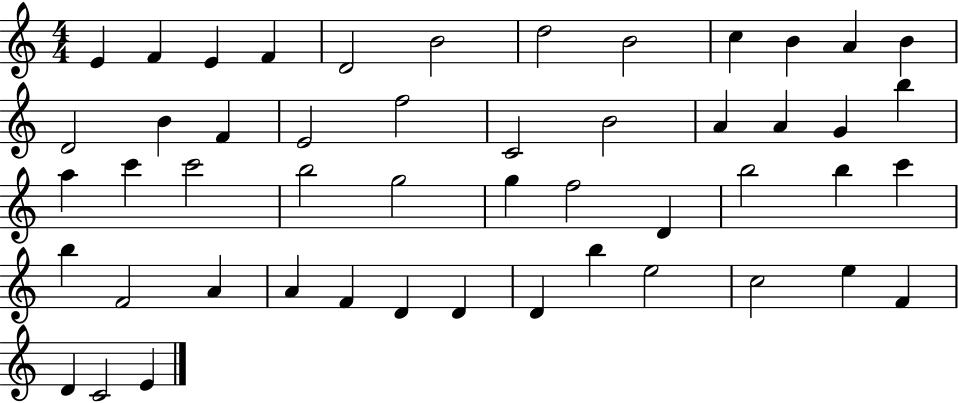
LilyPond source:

{
  \clef treble
  \numericTimeSignature
  \time 4/4
  \key c \major
  e'4 f'4 e'4 f'4 | d'2 b'2 | d''2 b'2 | c''4 b'4 a'4 b'4 | \break d'2 b'4 f'4 | e'2 f''2 | c'2 b'2 | a'4 a'4 g'4 b''4 | \break a''4 c'''4 c'''2 | b''2 g''2 | g''4 f''2 d'4 | b''2 b''4 c'''4 | \break b''4 f'2 a'4 | a'4 f'4 d'4 d'4 | d'4 b''4 e''2 | c''2 e''4 f'4 | \break d'4 c'2 e'4 | \bar "|."
}